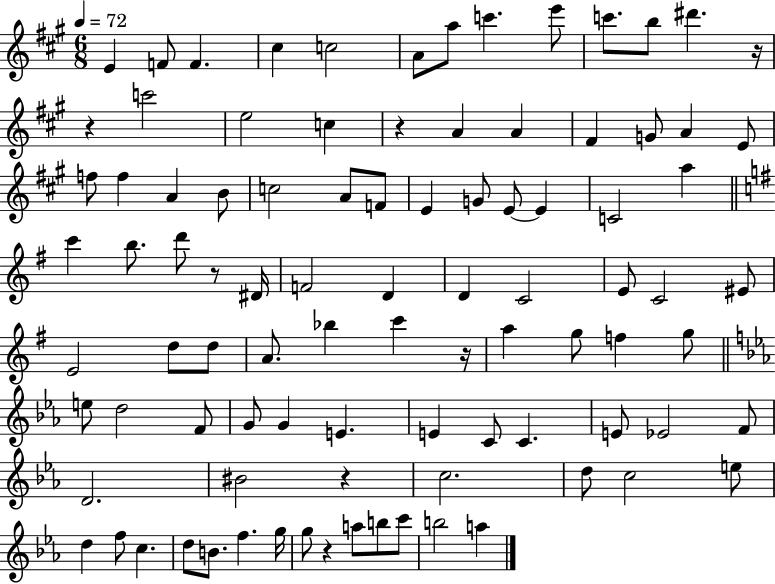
E4/q F4/e F4/q. C#5/q C5/h A4/e A5/e C6/q. E6/e C6/e. B5/e D#6/q. R/s R/q C6/h E5/h C5/q R/q A4/q A4/q F#4/q G4/e A4/q E4/e F5/e F5/q A4/q B4/e C5/h A4/e F4/e E4/q G4/e E4/e E4/q C4/h A5/q C6/q B5/e. D6/e R/e D#4/s F4/h D4/q D4/q C4/h E4/e C4/h E#4/e E4/h D5/e D5/e A4/e. Bb5/q C6/q R/s A5/q G5/e F5/q G5/e E5/e D5/h F4/e G4/e G4/q E4/q. E4/q C4/e C4/q. E4/e Eb4/h F4/e D4/h. B#4/h R/q C5/h. D5/e C5/h E5/e D5/q F5/e C5/q. D5/e B4/e. F5/q. G5/s G5/e R/q A5/e B5/e C6/e B5/h A5/q